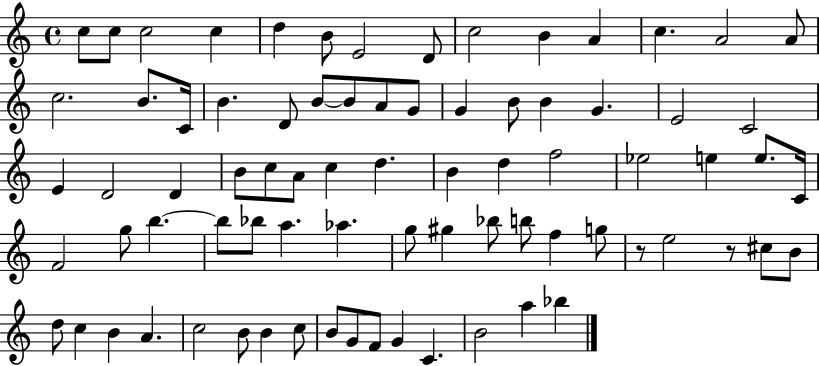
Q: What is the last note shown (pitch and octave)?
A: Bb5